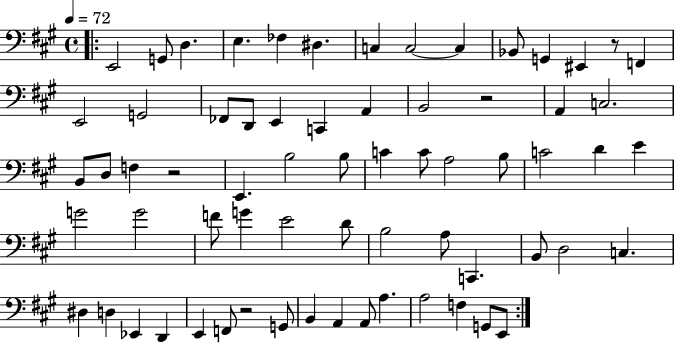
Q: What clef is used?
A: bass